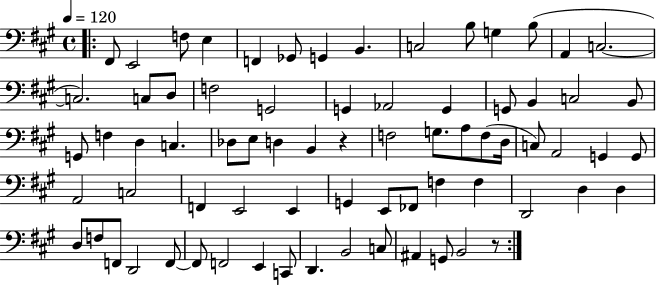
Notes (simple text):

F#2/e E2/h F3/e E3/q F2/q Gb2/e G2/q B2/q. C3/h B3/e G3/q B3/e A2/q C3/h. C3/h. C3/e D3/e F3/h G2/h G2/q Ab2/h G2/q G2/e B2/q C3/h B2/e G2/e F3/q D3/q C3/q. Db3/e E3/e D3/q B2/q R/q F3/h G3/e. A3/e F3/e D3/s C3/e A2/h G2/q G2/e A2/h C3/h F2/q E2/h E2/q G2/q E2/e Fb2/e F3/q F3/q D2/h D3/q D3/q D3/e F3/e F2/e D2/h F2/e F2/e F2/h E2/q C2/e D2/q. B2/h C3/e A#2/q G2/e B2/h R/e